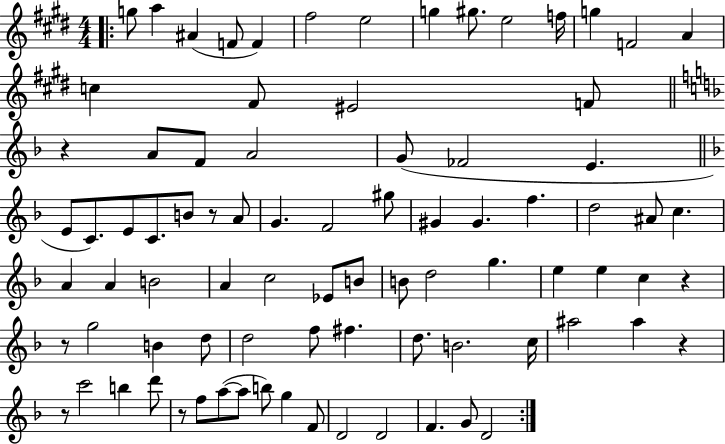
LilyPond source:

{
  \clef treble
  \numericTimeSignature
  \time 4/4
  \key e \major
  \repeat volta 2 { \bar ".|:" g''8 a''4 ais'4( f'8 f'4) | fis''2 e''2 | g''4 gis''8. e''2 f''16 | g''4 f'2 a'4 | \break c''4 fis'8 eis'2 f'8 | \bar "||" \break \key f \major r4 a'8 f'8 a'2 | g'8( fes'2 e'4. | \bar "||" \break \key d \minor e'8 c'8.) e'8 c'8. b'8 r8 a'8 | g'4. f'2 gis''8 | gis'4 gis'4. f''4. | d''2 ais'8 c''4. | \break a'4 a'4 b'2 | a'4 c''2 ees'8 b'8 | b'8 d''2 g''4. | e''4 e''4 c''4 r4 | \break r8 g''2 b'4 d''8 | d''2 f''8 fis''4. | d''8. b'2. c''16 | ais''2 ais''4 r4 | \break r8 c'''2 b''4 d'''8 | r8 f''8 a''8~( a''8 b''8) g''4 f'8 | d'2 d'2 | f'4. g'8 d'2 | \break }
}